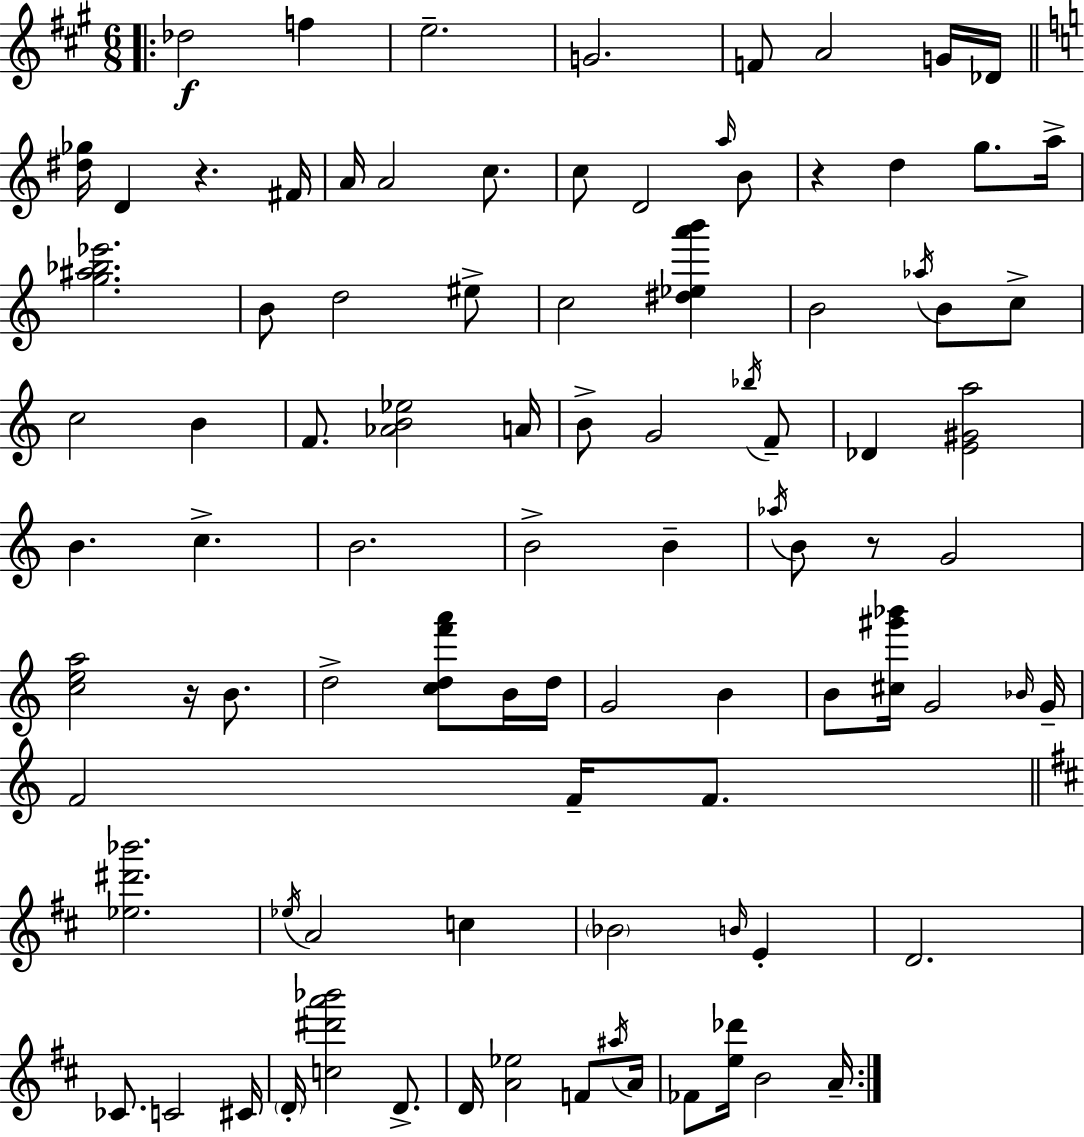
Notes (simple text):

Db5/h F5/q E5/h. G4/h. F4/e A4/h G4/s Db4/s [D#5,Gb5]/s D4/q R/q. F#4/s A4/s A4/h C5/e. C5/e D4/h {A5/s} B4/e R/q D5/q G5/e. A5/s [G5,A#5,Bb5,Eb6]/h. B4/e D5/h E#5/e C5/h [D#5,Eb5,A6,B6]/q B4/h {Ab5/s} B4/e C5/e C5/h B4/q F4/e. [Ab4,B4,Eb5]/h A4/s B4/e G4/h {Bb5/s} F4/e Db4/q [E4,G#4,A5]/h B4/q. C5/q. B4/h. B4/h B4/q {Ab5/s} B4/e R/e G4/h [C5,E5,A5]/h R/s B4/e. D5/h [C5,D5,F6,A6]/e B4/s D5/s G4/h B4/q B4/e [C#5,G#6,Bb6]/s G4/h {Bb4/s} G4/s F4/h F4/s F4/e. [Eb5,D#6,Bb6]/h. {Eb5/s} A4/h C5/q Bb4/h {B4/s} E4/q D4/h. Cb4/e. C4/h C#4/s D4/s [C5,D#6,A6,Bb6]/h D4/e. D4/s [A4,Eb5]/h F4/e {A#5/s} A4/s Fb4/e [E5,Db6]/s B4/h A4/s